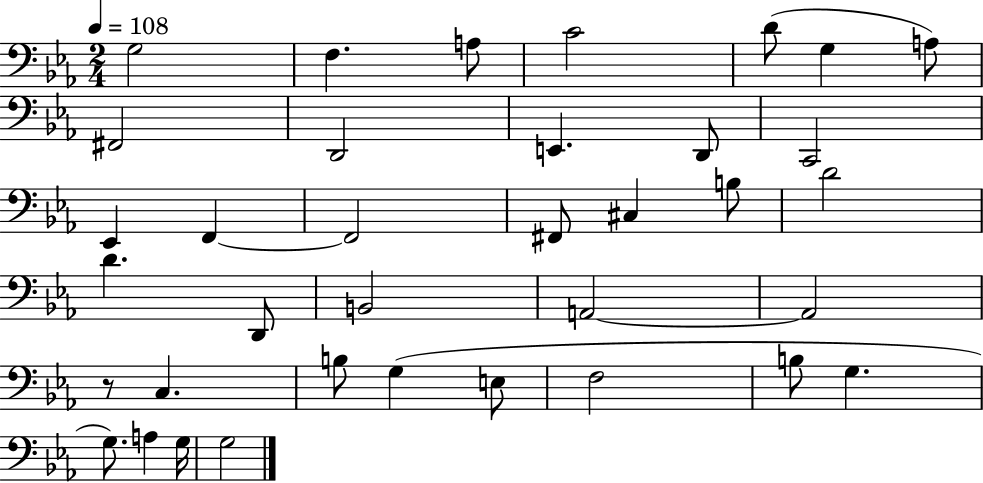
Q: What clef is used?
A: bass